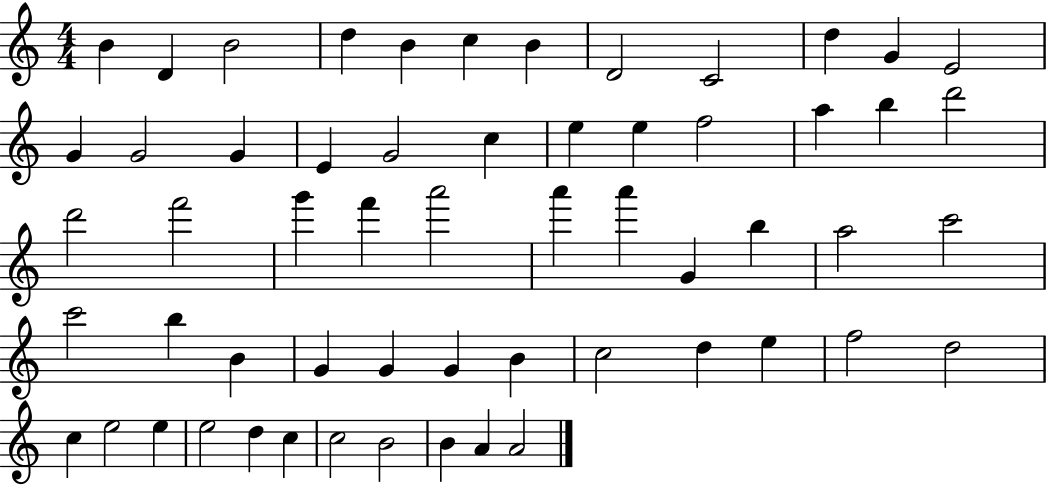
B4/q D4/q B4/h D5/q B4/q C5/q B4/q D4/h C4/h D5/q G4/q E4/h G4/q G4/h G4/q E4/q G4/h C5/q E5/q E5/q F5/h A5/q B5/q D6/h D6/h F6/h G6/q F6/q A6/h A6/q A6/q G4/q B5/q A5/h C6/h C6/h B5/q B4/q G4/q G4/q G4/q B4/q C5/h D5/q E5/q F5/h D5/h C5/q E5/h E5/q E5/h D5/q C5/q C5/h B4/h B4/q A4/q A4/h